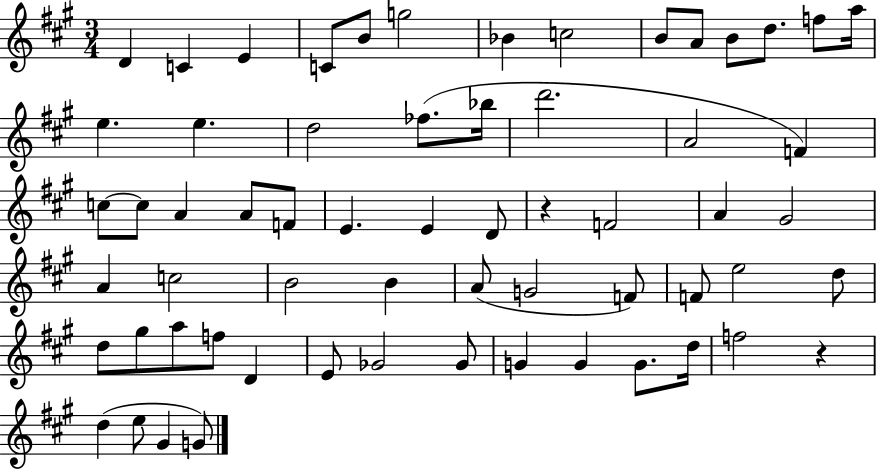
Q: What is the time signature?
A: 3/4